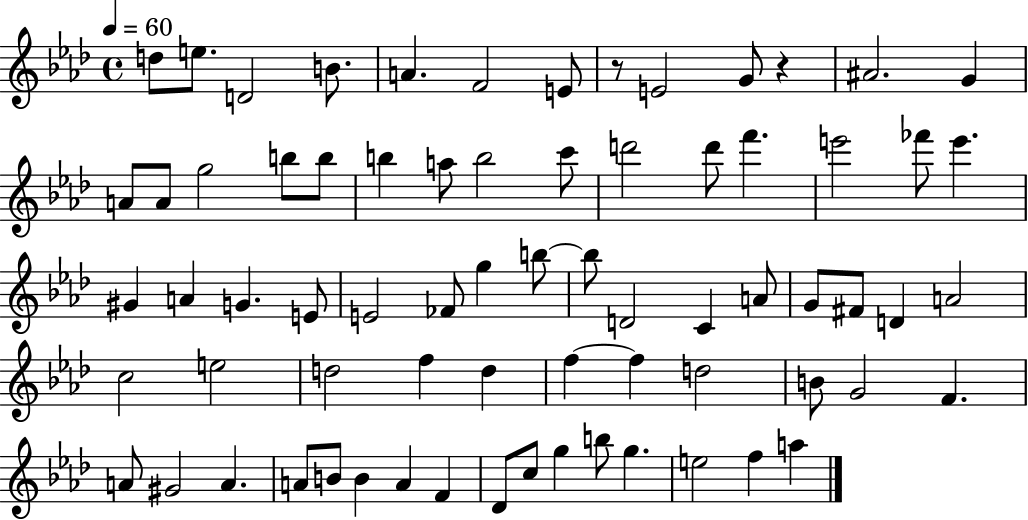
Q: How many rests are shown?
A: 2